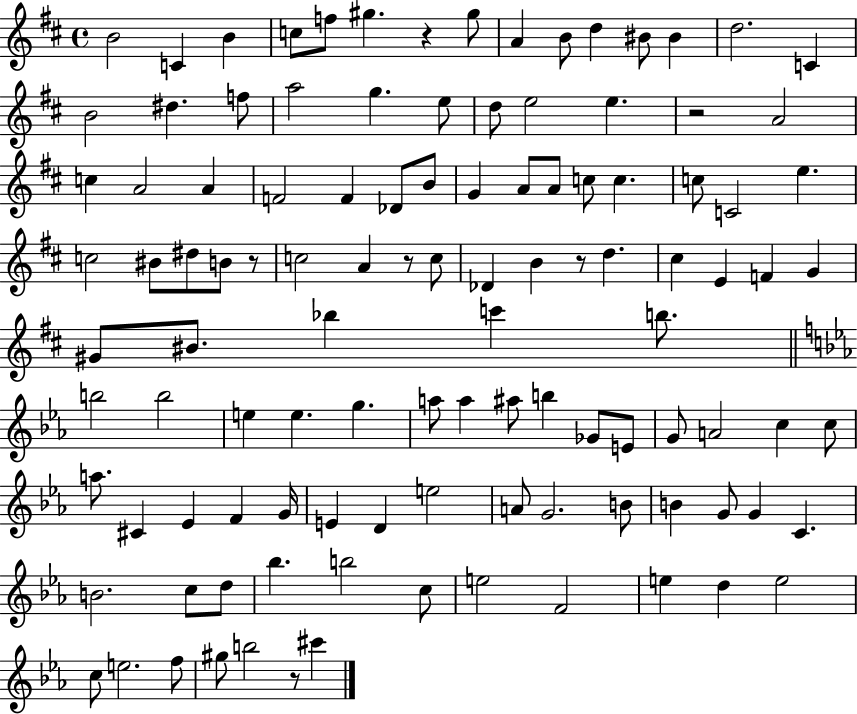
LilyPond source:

{
  \clef treble
  \time 4/4
  \defaultTimeSignature
  \key d \major
  b'2 c'4 b'4 | c''8 f''8 gis''4. r4 gis''8 | a'4 b'8 d''4 bis'8 bis'4 | d''2. c'4 | \break b'2 dis''4. f''8 | a''2 g''4. e''8 | d''8 e''2 e''4. | r2 a'2 | \break c''4 a'2 a'4 | f'2 f'4 des'8 b'8 | g'4 a'8 a'8 c''8 c''4. | c''8 c'2 e''4. | \break c''2 bis'8 dis''8 b'8 r8 | c''2 a'4 r8 c''8 | des'4 b'4 r8 d''4. | cis''4 e'4 f'4 g'4 | \break gis'8 bis'8. bes''4 c'''4 b''8. | \bar "||" \break \key c \minor b''2 b''2 | e''4 e''4. g''4. | a''8 a''4 ais''8 b''4 ges'8 e'8 | g'8 a'2 c''4 c''8 | \break a''8. cis'4 ees'4 f'4 g'16 | e'4 d'4 e''2 | a'8 g'2. b'8 | b'4 g'8 g'4 c'4. | \break b'2. c''8 d''8 | bes''4. b''2 c''8 | e''2 f'2 | e''4 d''4 e''2 | \break c''8 e''2. f''8 | gis''8 b''2 r8 cis'''4 | \bar "|."
}